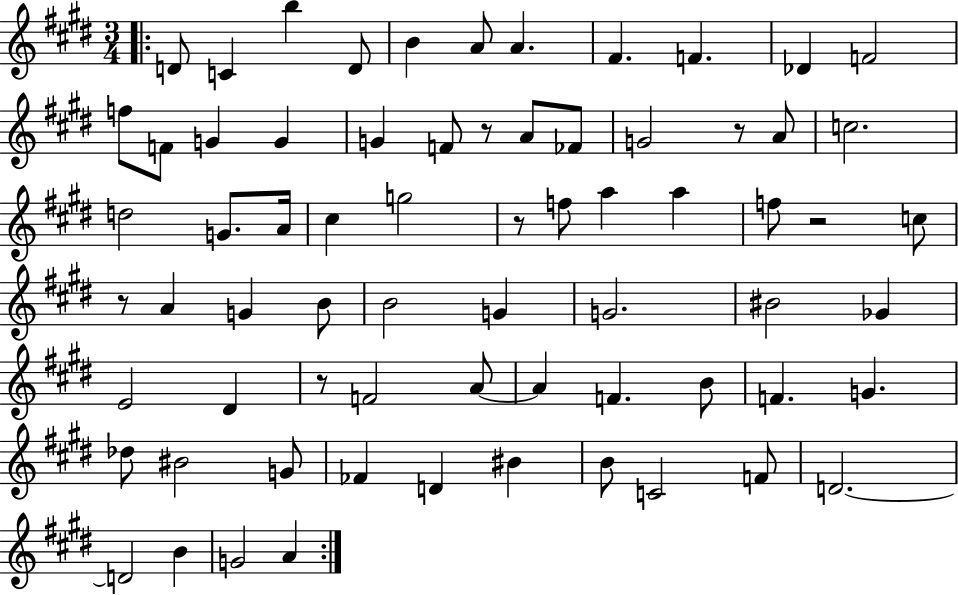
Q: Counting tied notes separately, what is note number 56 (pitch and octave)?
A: B4